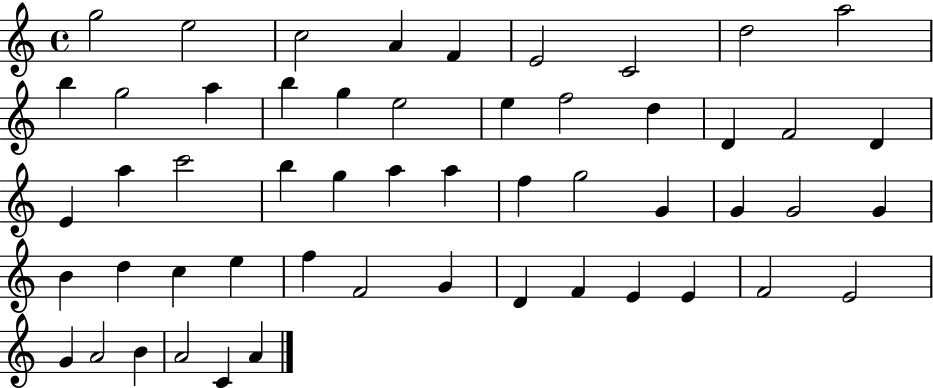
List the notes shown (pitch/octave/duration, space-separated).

G5/h E5/h C5/h A4/q F4/q E4/h C4/h D5/h A5/h B5/q G5/h A5/q B5/q G5/q E5/h E5/q F5/h D5/q D4/q F4/h D4/q E4/q A5/q C6/h B5/q G5/q A5/q A5/q F5/q G5/h G4/q G4/q G4/h G4/q B4/q D5/q C5/q E5/q F5/q F4/h G4/q D4/q F4/q E4/q E4/q F4/h E4/h G4/q A4/h B4/q A4/h C4/q A4/q